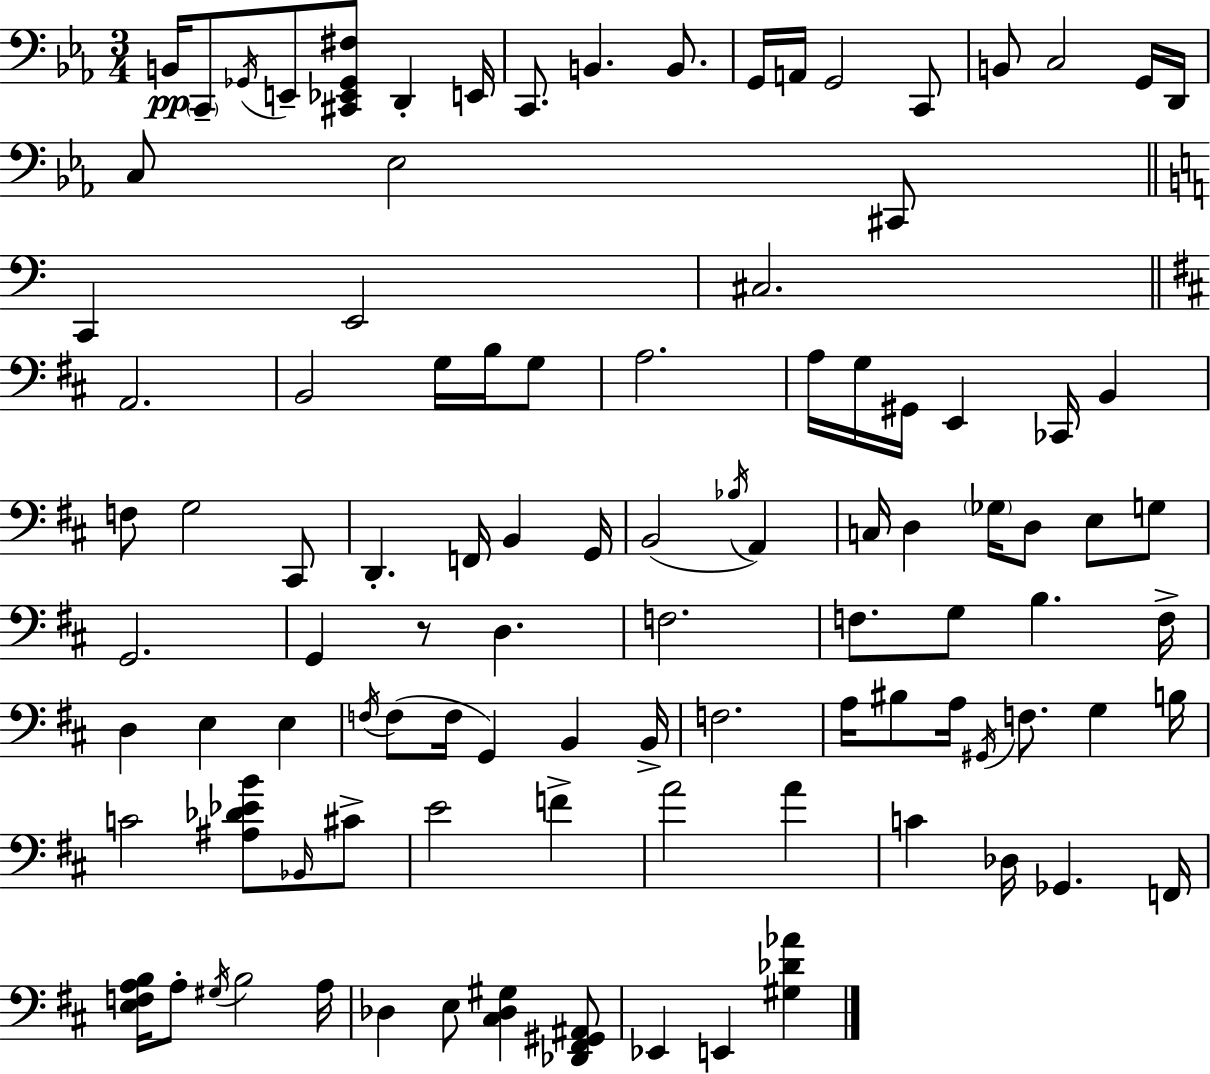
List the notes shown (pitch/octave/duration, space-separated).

B2/s C2/e {Gb2/s} E2/e [C#2,Eb2,Gb2,F#3]/e D2/q E2/s C2/e. B2/q. B2/e. G2/s A2/s G2/h C2/e B2/e C3/h G2/s D2/s C3/e Eb3/h C#2/e C2/q E2/h C#3/h. A2/h. B2/h G3/s B3/s G3/e A3/h. A3/s G3/s G#2/s E2/q Cb2/s B2/q F3/e G3/h C#2/e D2/q. F2/s B2/q G2/s B2/h {Bb3/s} A2/q C3/s D3/q Gb3/s D3/e E3/e G3/e G2/h. G2/q R/e D3/q. F3/h. F3/e. G3/e B3/q. F3/s D3/q E3/q E3/q {F3/s} F3/e F3/s G2/q B2/q B2/s F3/h. A3/s B#3/e A3/s {G#2/s} F3/e. G3/q B3/s C4/h [A#3,Db4,Eb4,B4]/e {Bb2/s} C#4/e E4/h F4/q A4/h A4/q C4/q Db3/s Gb2/q. F2/s [E3,F3,A3,B3]/s A3/e {G#3/s} B3/h A3/s Db3/q E3/e [C#3,Db3,G#3]/q [Db2,F#2,G#2,A#2]/e Eb2/q E2/q [G#3,Db4,Ab4]/q